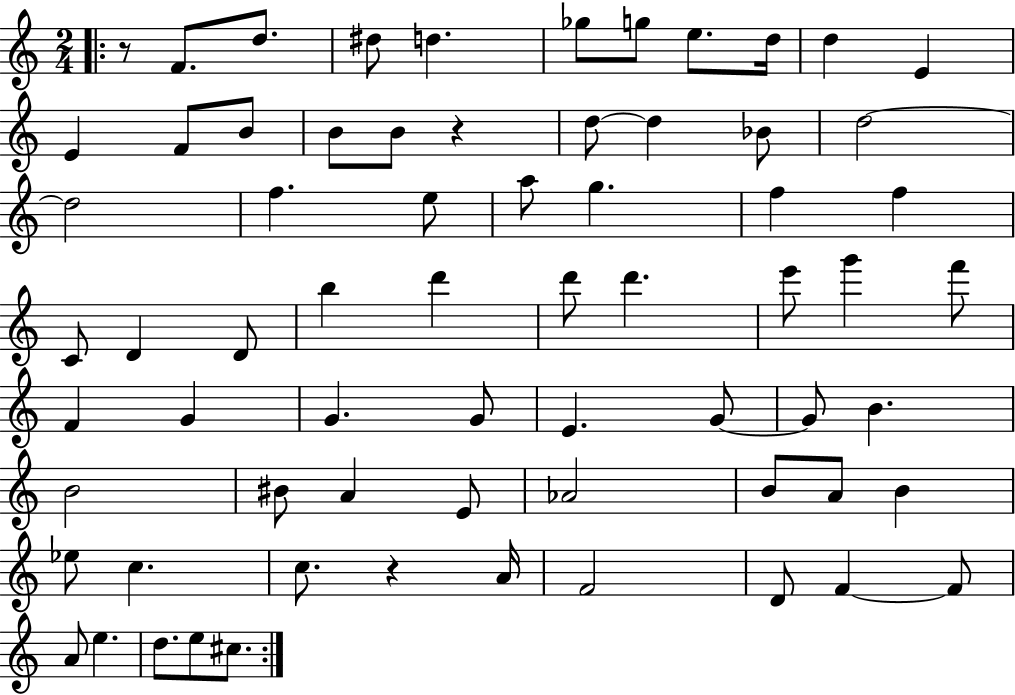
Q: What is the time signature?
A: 2/4